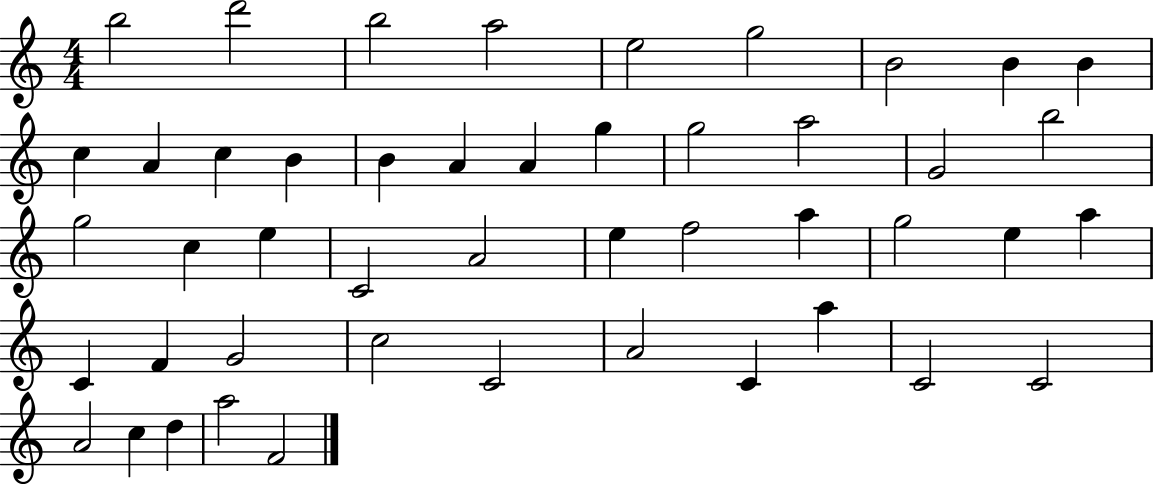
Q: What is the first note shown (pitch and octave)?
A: B5